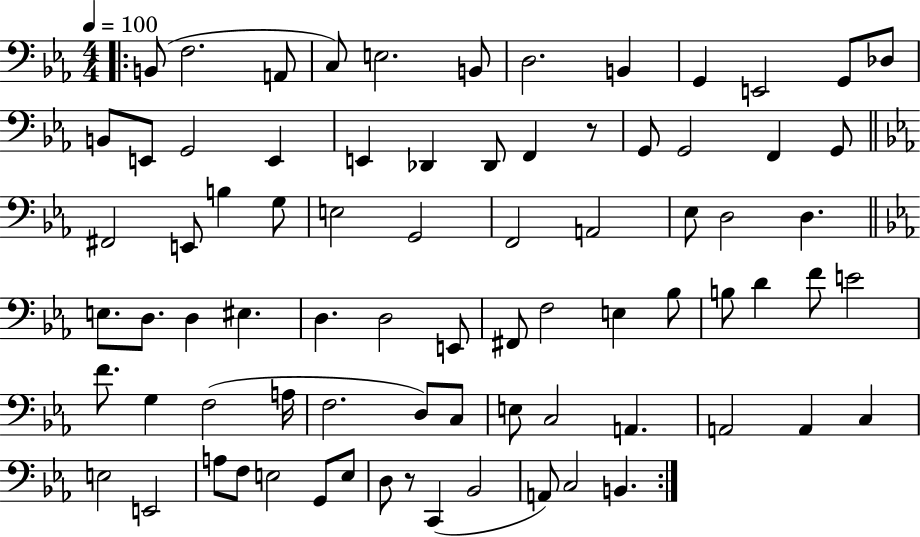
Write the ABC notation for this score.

X:1
T:
M:4/4
L:1/8
Q:1/4=100
K:Eb clef=bass
|: (=B,, F,6 =A,, | C,) =E,6 =B,, | D,6 =B,,2 | G,,2 =E,,4 G,, _D, |
=B,, =E,, G,,4 =E,,2 | =E,,2 _D,,2 _D,, F,,2 z | G,, G,,4 F,,2 G,, ||
K:Cm clef=bass
^F,,4 =E,, =B,2 G, | =E,4 G,,4 | F,,4 =A,,4 | E, D,4 D,3 ||
K:Eb clef=bass
=E,3/2 D,3/2 D,2 ^E,3 | D,3 D,4 =E,, | ^F,, =F,4 =E,2 B, | =B, D2 F =E4 |
F3/2 G,2 (F,4 =A,/2 | F,6 D,) C, | =E, C,4 =A,,3 | =A,,4 =A,,2 C,2 |
=E,4 =E,,4 | =A, F, =E,4 G,, =E, | D, z (C,,2 B,,4 | =A,,) C,4 =B,,3 :|